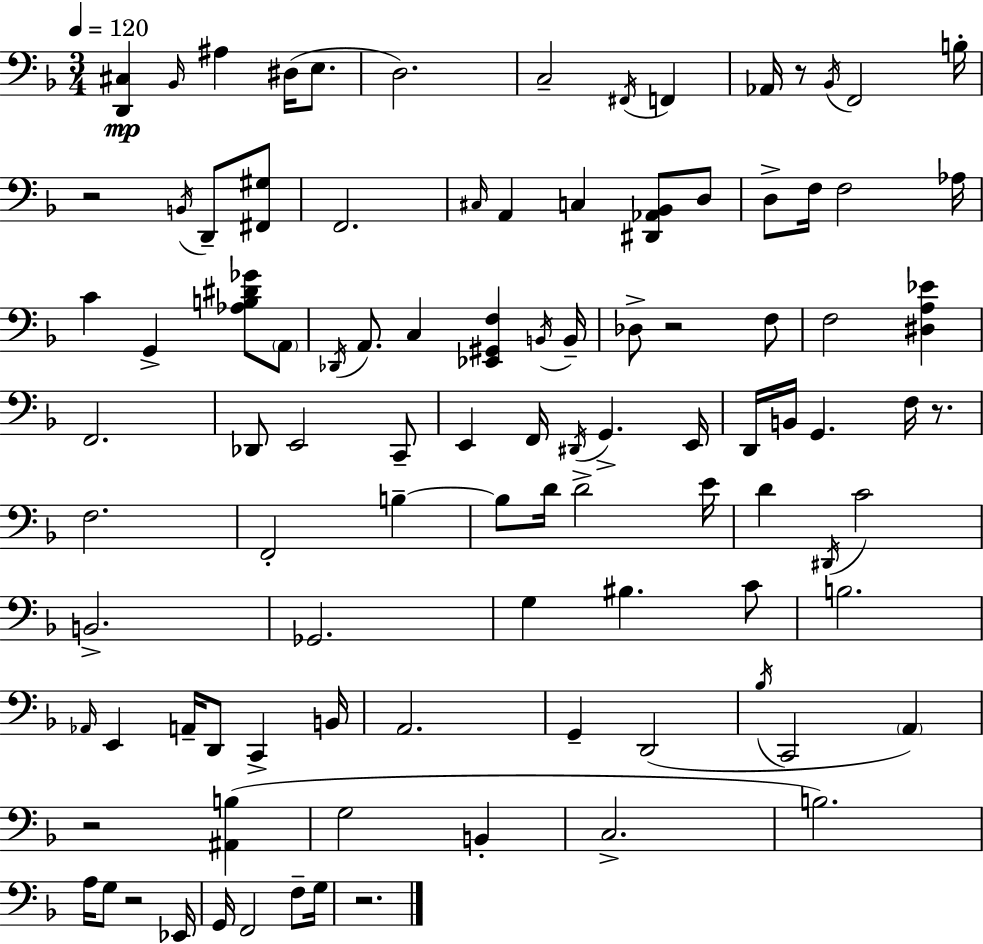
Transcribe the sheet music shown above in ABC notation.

X:1
T:
M:3/4
L:1/8
Q:1/4=120
K:F clef=bass
!mp![D,,^C,]2 {B,,/2} ^A,2 (^D,/2 E,3/2 | D,6) | !tenuto!C,4 {/^F,,/2} =F,,2 | _A,,/2 z {/B,,/2} F,,4 .=B,/2 |
z4 {/=B,,/2} !tenuto!D,, [^F,,^G,] | F,,6 | {^C,/2} A,,2 =C,2 [^D,,_A,,B,,] =D, | !accent!D, F,/2 F,4 _A,/2 |
C2 !accent!G,,2 [_A,=B,^D_G] =A,, | {/_D,,/2} A,,3/2 C,2 [_E,,^G,,F,]2 {/=B,,/2} !tenuto!=B,,/2 | !accent!_D, z4 F, | F,4 [^D,A,_E]2 |
F,,6 | _D,, E,,4 !tenuto!C,, | E,,2 F,,/2 {/^D,,/2} !accent!G,,3 E,,/2 | D,,/2 =B,,/2 G,,3 F,/2 z3/2 |
F,6 | .F,,4 !tenuto!=B,2- | =B, D/2 !accent!D4 E/2 | D2 {/^D,,/2} C4 |
!accent!=B,,6 | _G,,6 | G,2 ^B,3 C | =B,6 |
{_A,,/2} E,,2 !tenuto!=A,,/2 D,, !accent!C,,2 =B,,/2 | A,,6 | !tenuto!G,,2 (D,,4 | {/B,/2} C,,4 A,,2) |
z4 ([^A,,=B,]2 | G,4 .=B,,2 | !accent!C,6 | =B,6) |
A,/2 G, z4 _E,,/2 | G,,/2 F,,4 !tenuto!F, G,/2 | z6 |]